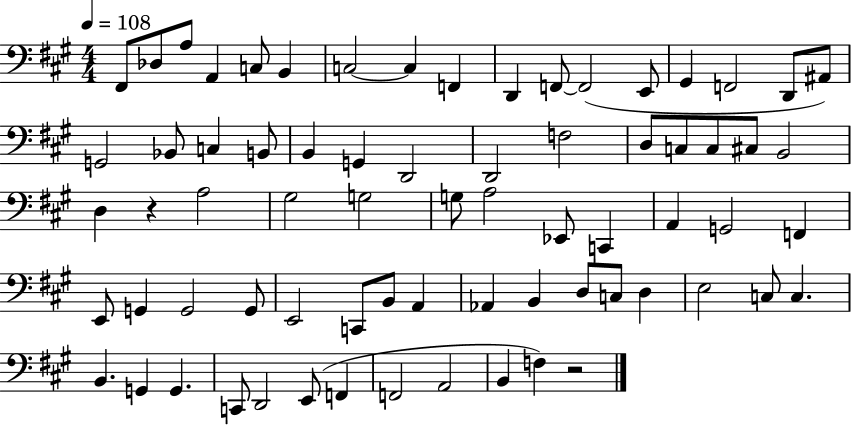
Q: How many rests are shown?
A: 2